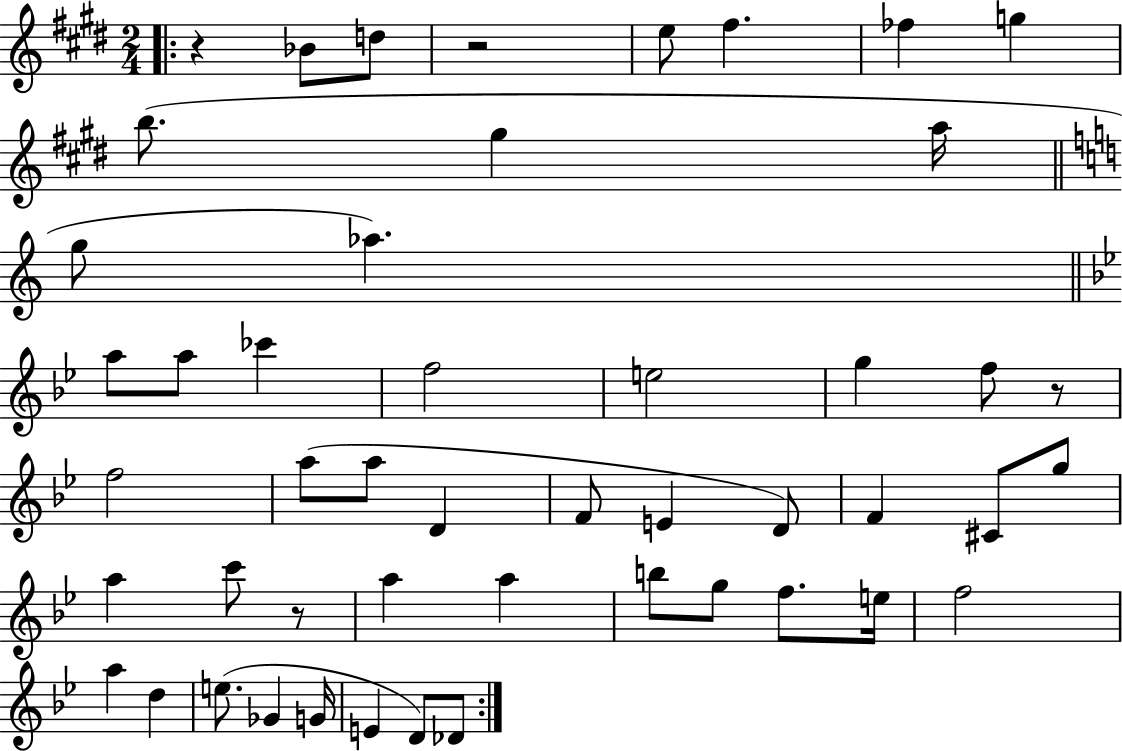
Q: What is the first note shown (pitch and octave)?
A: Bb4